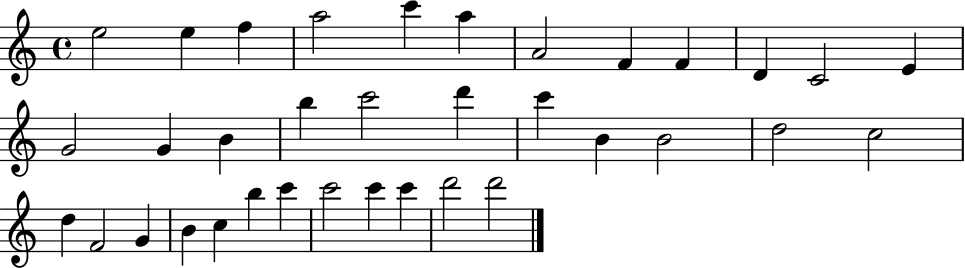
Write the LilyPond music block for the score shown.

{
  \clef treble
  \time 4/4
  \defaultTimeSignature
  \key c \major
  e''2 e''4 f''4 | a''2 c'''4 a''4 | a'2 f'4 f'4 | d'4 c'2 e'4 | \break g'2 g'4 b'4 | b''4 c'''2 d'''4 | c'''4 b'4 b'2 | d''2 c''2 | \break d''4 f'2 g'4 | b'4 c''4 b''4 c'''4 | c'''2 c'''4 c'''4 | d'''2 d'''2 | \break \bar "|."
}